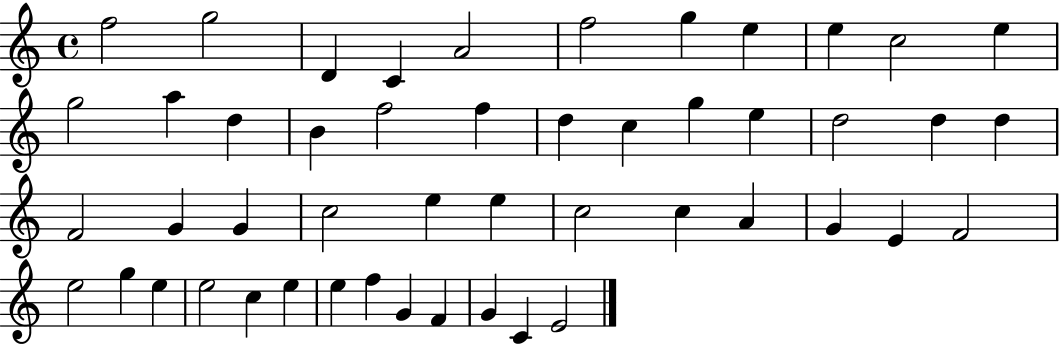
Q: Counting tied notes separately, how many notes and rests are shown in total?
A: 49